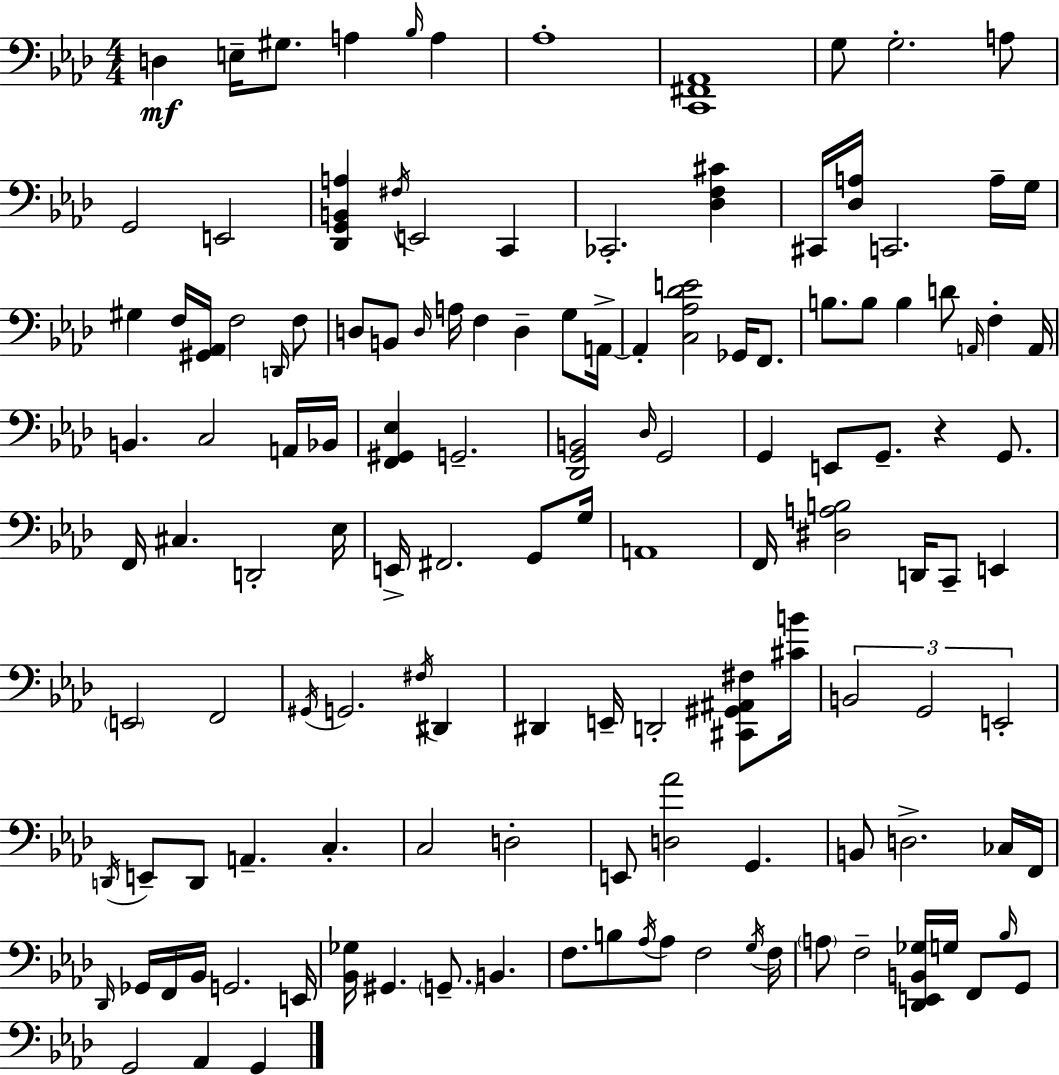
D3/q E3/s G#3/e. A3/q {Bb3/s} A3/q Ab3/w [C2,F#2,Ab2]/w G3/e G3/h. A3/e G2/h E2/h [Db2,G2,B2,A3]/q {F#3/s} E2/h C2/q Cb2/h. [Db3,F3,C#4]/q C#2/s [Db3,A3]/s C2/h. A3/s G3/s G#3/q F3/s [G#2,Ab2]/s F3/h {D2/s} F3/e D3/e B2/e {D3/s} A3/s F3/q D3/q G3/e A2/s A2/q [C3,Ab3,Db4,E4]/h Gb2/s F2/e. B3/e. B3/e B3/q D4/e {A2/s} F3/q A2/s B2/q. C3/h A2/s Bb2/s [F2,G#2,Eb3]/q G2/h. [Db2,G2,B2]/h {Db3/s} G2/h G2/q E2/e G2/e. R/q G2/e. F2/s C#3/q. D2/h Eb3/s E2/s F#2/h. G2/e G3/s A2/w F2/s [D#3,A3,B3]/h D2/s C2/e E2/q E2/h F2/h {G#2/s} G2/h. {F#3/s} D#2/q D#2/q E2/s D2/h [C#2,G#2,A#2,F#3]/e [C#4,B4]/s 3(B2/h G2/h E2/h) {D2/s} E2/e D2/e A2/q. C3/q. C3/h D3/h E2/e [D3,Ab4]/h G2/q. B2/e D3/h. Cb3/s F2/s {Db2/s} Gb2/s F2/s Bb2/s G2/h. E2/s [Bb2,Gb3]/s G#2/q. G2/e. B2/q. F3/e. B3/e {Ab3/s} Ab3/e F3/h {G3/s} F3/s A3/e F3/h [Db2,E2,B2,Gb3]/s G3/s F2/e {Bb3/s} G2/e G2/h Ab2/q G2/q